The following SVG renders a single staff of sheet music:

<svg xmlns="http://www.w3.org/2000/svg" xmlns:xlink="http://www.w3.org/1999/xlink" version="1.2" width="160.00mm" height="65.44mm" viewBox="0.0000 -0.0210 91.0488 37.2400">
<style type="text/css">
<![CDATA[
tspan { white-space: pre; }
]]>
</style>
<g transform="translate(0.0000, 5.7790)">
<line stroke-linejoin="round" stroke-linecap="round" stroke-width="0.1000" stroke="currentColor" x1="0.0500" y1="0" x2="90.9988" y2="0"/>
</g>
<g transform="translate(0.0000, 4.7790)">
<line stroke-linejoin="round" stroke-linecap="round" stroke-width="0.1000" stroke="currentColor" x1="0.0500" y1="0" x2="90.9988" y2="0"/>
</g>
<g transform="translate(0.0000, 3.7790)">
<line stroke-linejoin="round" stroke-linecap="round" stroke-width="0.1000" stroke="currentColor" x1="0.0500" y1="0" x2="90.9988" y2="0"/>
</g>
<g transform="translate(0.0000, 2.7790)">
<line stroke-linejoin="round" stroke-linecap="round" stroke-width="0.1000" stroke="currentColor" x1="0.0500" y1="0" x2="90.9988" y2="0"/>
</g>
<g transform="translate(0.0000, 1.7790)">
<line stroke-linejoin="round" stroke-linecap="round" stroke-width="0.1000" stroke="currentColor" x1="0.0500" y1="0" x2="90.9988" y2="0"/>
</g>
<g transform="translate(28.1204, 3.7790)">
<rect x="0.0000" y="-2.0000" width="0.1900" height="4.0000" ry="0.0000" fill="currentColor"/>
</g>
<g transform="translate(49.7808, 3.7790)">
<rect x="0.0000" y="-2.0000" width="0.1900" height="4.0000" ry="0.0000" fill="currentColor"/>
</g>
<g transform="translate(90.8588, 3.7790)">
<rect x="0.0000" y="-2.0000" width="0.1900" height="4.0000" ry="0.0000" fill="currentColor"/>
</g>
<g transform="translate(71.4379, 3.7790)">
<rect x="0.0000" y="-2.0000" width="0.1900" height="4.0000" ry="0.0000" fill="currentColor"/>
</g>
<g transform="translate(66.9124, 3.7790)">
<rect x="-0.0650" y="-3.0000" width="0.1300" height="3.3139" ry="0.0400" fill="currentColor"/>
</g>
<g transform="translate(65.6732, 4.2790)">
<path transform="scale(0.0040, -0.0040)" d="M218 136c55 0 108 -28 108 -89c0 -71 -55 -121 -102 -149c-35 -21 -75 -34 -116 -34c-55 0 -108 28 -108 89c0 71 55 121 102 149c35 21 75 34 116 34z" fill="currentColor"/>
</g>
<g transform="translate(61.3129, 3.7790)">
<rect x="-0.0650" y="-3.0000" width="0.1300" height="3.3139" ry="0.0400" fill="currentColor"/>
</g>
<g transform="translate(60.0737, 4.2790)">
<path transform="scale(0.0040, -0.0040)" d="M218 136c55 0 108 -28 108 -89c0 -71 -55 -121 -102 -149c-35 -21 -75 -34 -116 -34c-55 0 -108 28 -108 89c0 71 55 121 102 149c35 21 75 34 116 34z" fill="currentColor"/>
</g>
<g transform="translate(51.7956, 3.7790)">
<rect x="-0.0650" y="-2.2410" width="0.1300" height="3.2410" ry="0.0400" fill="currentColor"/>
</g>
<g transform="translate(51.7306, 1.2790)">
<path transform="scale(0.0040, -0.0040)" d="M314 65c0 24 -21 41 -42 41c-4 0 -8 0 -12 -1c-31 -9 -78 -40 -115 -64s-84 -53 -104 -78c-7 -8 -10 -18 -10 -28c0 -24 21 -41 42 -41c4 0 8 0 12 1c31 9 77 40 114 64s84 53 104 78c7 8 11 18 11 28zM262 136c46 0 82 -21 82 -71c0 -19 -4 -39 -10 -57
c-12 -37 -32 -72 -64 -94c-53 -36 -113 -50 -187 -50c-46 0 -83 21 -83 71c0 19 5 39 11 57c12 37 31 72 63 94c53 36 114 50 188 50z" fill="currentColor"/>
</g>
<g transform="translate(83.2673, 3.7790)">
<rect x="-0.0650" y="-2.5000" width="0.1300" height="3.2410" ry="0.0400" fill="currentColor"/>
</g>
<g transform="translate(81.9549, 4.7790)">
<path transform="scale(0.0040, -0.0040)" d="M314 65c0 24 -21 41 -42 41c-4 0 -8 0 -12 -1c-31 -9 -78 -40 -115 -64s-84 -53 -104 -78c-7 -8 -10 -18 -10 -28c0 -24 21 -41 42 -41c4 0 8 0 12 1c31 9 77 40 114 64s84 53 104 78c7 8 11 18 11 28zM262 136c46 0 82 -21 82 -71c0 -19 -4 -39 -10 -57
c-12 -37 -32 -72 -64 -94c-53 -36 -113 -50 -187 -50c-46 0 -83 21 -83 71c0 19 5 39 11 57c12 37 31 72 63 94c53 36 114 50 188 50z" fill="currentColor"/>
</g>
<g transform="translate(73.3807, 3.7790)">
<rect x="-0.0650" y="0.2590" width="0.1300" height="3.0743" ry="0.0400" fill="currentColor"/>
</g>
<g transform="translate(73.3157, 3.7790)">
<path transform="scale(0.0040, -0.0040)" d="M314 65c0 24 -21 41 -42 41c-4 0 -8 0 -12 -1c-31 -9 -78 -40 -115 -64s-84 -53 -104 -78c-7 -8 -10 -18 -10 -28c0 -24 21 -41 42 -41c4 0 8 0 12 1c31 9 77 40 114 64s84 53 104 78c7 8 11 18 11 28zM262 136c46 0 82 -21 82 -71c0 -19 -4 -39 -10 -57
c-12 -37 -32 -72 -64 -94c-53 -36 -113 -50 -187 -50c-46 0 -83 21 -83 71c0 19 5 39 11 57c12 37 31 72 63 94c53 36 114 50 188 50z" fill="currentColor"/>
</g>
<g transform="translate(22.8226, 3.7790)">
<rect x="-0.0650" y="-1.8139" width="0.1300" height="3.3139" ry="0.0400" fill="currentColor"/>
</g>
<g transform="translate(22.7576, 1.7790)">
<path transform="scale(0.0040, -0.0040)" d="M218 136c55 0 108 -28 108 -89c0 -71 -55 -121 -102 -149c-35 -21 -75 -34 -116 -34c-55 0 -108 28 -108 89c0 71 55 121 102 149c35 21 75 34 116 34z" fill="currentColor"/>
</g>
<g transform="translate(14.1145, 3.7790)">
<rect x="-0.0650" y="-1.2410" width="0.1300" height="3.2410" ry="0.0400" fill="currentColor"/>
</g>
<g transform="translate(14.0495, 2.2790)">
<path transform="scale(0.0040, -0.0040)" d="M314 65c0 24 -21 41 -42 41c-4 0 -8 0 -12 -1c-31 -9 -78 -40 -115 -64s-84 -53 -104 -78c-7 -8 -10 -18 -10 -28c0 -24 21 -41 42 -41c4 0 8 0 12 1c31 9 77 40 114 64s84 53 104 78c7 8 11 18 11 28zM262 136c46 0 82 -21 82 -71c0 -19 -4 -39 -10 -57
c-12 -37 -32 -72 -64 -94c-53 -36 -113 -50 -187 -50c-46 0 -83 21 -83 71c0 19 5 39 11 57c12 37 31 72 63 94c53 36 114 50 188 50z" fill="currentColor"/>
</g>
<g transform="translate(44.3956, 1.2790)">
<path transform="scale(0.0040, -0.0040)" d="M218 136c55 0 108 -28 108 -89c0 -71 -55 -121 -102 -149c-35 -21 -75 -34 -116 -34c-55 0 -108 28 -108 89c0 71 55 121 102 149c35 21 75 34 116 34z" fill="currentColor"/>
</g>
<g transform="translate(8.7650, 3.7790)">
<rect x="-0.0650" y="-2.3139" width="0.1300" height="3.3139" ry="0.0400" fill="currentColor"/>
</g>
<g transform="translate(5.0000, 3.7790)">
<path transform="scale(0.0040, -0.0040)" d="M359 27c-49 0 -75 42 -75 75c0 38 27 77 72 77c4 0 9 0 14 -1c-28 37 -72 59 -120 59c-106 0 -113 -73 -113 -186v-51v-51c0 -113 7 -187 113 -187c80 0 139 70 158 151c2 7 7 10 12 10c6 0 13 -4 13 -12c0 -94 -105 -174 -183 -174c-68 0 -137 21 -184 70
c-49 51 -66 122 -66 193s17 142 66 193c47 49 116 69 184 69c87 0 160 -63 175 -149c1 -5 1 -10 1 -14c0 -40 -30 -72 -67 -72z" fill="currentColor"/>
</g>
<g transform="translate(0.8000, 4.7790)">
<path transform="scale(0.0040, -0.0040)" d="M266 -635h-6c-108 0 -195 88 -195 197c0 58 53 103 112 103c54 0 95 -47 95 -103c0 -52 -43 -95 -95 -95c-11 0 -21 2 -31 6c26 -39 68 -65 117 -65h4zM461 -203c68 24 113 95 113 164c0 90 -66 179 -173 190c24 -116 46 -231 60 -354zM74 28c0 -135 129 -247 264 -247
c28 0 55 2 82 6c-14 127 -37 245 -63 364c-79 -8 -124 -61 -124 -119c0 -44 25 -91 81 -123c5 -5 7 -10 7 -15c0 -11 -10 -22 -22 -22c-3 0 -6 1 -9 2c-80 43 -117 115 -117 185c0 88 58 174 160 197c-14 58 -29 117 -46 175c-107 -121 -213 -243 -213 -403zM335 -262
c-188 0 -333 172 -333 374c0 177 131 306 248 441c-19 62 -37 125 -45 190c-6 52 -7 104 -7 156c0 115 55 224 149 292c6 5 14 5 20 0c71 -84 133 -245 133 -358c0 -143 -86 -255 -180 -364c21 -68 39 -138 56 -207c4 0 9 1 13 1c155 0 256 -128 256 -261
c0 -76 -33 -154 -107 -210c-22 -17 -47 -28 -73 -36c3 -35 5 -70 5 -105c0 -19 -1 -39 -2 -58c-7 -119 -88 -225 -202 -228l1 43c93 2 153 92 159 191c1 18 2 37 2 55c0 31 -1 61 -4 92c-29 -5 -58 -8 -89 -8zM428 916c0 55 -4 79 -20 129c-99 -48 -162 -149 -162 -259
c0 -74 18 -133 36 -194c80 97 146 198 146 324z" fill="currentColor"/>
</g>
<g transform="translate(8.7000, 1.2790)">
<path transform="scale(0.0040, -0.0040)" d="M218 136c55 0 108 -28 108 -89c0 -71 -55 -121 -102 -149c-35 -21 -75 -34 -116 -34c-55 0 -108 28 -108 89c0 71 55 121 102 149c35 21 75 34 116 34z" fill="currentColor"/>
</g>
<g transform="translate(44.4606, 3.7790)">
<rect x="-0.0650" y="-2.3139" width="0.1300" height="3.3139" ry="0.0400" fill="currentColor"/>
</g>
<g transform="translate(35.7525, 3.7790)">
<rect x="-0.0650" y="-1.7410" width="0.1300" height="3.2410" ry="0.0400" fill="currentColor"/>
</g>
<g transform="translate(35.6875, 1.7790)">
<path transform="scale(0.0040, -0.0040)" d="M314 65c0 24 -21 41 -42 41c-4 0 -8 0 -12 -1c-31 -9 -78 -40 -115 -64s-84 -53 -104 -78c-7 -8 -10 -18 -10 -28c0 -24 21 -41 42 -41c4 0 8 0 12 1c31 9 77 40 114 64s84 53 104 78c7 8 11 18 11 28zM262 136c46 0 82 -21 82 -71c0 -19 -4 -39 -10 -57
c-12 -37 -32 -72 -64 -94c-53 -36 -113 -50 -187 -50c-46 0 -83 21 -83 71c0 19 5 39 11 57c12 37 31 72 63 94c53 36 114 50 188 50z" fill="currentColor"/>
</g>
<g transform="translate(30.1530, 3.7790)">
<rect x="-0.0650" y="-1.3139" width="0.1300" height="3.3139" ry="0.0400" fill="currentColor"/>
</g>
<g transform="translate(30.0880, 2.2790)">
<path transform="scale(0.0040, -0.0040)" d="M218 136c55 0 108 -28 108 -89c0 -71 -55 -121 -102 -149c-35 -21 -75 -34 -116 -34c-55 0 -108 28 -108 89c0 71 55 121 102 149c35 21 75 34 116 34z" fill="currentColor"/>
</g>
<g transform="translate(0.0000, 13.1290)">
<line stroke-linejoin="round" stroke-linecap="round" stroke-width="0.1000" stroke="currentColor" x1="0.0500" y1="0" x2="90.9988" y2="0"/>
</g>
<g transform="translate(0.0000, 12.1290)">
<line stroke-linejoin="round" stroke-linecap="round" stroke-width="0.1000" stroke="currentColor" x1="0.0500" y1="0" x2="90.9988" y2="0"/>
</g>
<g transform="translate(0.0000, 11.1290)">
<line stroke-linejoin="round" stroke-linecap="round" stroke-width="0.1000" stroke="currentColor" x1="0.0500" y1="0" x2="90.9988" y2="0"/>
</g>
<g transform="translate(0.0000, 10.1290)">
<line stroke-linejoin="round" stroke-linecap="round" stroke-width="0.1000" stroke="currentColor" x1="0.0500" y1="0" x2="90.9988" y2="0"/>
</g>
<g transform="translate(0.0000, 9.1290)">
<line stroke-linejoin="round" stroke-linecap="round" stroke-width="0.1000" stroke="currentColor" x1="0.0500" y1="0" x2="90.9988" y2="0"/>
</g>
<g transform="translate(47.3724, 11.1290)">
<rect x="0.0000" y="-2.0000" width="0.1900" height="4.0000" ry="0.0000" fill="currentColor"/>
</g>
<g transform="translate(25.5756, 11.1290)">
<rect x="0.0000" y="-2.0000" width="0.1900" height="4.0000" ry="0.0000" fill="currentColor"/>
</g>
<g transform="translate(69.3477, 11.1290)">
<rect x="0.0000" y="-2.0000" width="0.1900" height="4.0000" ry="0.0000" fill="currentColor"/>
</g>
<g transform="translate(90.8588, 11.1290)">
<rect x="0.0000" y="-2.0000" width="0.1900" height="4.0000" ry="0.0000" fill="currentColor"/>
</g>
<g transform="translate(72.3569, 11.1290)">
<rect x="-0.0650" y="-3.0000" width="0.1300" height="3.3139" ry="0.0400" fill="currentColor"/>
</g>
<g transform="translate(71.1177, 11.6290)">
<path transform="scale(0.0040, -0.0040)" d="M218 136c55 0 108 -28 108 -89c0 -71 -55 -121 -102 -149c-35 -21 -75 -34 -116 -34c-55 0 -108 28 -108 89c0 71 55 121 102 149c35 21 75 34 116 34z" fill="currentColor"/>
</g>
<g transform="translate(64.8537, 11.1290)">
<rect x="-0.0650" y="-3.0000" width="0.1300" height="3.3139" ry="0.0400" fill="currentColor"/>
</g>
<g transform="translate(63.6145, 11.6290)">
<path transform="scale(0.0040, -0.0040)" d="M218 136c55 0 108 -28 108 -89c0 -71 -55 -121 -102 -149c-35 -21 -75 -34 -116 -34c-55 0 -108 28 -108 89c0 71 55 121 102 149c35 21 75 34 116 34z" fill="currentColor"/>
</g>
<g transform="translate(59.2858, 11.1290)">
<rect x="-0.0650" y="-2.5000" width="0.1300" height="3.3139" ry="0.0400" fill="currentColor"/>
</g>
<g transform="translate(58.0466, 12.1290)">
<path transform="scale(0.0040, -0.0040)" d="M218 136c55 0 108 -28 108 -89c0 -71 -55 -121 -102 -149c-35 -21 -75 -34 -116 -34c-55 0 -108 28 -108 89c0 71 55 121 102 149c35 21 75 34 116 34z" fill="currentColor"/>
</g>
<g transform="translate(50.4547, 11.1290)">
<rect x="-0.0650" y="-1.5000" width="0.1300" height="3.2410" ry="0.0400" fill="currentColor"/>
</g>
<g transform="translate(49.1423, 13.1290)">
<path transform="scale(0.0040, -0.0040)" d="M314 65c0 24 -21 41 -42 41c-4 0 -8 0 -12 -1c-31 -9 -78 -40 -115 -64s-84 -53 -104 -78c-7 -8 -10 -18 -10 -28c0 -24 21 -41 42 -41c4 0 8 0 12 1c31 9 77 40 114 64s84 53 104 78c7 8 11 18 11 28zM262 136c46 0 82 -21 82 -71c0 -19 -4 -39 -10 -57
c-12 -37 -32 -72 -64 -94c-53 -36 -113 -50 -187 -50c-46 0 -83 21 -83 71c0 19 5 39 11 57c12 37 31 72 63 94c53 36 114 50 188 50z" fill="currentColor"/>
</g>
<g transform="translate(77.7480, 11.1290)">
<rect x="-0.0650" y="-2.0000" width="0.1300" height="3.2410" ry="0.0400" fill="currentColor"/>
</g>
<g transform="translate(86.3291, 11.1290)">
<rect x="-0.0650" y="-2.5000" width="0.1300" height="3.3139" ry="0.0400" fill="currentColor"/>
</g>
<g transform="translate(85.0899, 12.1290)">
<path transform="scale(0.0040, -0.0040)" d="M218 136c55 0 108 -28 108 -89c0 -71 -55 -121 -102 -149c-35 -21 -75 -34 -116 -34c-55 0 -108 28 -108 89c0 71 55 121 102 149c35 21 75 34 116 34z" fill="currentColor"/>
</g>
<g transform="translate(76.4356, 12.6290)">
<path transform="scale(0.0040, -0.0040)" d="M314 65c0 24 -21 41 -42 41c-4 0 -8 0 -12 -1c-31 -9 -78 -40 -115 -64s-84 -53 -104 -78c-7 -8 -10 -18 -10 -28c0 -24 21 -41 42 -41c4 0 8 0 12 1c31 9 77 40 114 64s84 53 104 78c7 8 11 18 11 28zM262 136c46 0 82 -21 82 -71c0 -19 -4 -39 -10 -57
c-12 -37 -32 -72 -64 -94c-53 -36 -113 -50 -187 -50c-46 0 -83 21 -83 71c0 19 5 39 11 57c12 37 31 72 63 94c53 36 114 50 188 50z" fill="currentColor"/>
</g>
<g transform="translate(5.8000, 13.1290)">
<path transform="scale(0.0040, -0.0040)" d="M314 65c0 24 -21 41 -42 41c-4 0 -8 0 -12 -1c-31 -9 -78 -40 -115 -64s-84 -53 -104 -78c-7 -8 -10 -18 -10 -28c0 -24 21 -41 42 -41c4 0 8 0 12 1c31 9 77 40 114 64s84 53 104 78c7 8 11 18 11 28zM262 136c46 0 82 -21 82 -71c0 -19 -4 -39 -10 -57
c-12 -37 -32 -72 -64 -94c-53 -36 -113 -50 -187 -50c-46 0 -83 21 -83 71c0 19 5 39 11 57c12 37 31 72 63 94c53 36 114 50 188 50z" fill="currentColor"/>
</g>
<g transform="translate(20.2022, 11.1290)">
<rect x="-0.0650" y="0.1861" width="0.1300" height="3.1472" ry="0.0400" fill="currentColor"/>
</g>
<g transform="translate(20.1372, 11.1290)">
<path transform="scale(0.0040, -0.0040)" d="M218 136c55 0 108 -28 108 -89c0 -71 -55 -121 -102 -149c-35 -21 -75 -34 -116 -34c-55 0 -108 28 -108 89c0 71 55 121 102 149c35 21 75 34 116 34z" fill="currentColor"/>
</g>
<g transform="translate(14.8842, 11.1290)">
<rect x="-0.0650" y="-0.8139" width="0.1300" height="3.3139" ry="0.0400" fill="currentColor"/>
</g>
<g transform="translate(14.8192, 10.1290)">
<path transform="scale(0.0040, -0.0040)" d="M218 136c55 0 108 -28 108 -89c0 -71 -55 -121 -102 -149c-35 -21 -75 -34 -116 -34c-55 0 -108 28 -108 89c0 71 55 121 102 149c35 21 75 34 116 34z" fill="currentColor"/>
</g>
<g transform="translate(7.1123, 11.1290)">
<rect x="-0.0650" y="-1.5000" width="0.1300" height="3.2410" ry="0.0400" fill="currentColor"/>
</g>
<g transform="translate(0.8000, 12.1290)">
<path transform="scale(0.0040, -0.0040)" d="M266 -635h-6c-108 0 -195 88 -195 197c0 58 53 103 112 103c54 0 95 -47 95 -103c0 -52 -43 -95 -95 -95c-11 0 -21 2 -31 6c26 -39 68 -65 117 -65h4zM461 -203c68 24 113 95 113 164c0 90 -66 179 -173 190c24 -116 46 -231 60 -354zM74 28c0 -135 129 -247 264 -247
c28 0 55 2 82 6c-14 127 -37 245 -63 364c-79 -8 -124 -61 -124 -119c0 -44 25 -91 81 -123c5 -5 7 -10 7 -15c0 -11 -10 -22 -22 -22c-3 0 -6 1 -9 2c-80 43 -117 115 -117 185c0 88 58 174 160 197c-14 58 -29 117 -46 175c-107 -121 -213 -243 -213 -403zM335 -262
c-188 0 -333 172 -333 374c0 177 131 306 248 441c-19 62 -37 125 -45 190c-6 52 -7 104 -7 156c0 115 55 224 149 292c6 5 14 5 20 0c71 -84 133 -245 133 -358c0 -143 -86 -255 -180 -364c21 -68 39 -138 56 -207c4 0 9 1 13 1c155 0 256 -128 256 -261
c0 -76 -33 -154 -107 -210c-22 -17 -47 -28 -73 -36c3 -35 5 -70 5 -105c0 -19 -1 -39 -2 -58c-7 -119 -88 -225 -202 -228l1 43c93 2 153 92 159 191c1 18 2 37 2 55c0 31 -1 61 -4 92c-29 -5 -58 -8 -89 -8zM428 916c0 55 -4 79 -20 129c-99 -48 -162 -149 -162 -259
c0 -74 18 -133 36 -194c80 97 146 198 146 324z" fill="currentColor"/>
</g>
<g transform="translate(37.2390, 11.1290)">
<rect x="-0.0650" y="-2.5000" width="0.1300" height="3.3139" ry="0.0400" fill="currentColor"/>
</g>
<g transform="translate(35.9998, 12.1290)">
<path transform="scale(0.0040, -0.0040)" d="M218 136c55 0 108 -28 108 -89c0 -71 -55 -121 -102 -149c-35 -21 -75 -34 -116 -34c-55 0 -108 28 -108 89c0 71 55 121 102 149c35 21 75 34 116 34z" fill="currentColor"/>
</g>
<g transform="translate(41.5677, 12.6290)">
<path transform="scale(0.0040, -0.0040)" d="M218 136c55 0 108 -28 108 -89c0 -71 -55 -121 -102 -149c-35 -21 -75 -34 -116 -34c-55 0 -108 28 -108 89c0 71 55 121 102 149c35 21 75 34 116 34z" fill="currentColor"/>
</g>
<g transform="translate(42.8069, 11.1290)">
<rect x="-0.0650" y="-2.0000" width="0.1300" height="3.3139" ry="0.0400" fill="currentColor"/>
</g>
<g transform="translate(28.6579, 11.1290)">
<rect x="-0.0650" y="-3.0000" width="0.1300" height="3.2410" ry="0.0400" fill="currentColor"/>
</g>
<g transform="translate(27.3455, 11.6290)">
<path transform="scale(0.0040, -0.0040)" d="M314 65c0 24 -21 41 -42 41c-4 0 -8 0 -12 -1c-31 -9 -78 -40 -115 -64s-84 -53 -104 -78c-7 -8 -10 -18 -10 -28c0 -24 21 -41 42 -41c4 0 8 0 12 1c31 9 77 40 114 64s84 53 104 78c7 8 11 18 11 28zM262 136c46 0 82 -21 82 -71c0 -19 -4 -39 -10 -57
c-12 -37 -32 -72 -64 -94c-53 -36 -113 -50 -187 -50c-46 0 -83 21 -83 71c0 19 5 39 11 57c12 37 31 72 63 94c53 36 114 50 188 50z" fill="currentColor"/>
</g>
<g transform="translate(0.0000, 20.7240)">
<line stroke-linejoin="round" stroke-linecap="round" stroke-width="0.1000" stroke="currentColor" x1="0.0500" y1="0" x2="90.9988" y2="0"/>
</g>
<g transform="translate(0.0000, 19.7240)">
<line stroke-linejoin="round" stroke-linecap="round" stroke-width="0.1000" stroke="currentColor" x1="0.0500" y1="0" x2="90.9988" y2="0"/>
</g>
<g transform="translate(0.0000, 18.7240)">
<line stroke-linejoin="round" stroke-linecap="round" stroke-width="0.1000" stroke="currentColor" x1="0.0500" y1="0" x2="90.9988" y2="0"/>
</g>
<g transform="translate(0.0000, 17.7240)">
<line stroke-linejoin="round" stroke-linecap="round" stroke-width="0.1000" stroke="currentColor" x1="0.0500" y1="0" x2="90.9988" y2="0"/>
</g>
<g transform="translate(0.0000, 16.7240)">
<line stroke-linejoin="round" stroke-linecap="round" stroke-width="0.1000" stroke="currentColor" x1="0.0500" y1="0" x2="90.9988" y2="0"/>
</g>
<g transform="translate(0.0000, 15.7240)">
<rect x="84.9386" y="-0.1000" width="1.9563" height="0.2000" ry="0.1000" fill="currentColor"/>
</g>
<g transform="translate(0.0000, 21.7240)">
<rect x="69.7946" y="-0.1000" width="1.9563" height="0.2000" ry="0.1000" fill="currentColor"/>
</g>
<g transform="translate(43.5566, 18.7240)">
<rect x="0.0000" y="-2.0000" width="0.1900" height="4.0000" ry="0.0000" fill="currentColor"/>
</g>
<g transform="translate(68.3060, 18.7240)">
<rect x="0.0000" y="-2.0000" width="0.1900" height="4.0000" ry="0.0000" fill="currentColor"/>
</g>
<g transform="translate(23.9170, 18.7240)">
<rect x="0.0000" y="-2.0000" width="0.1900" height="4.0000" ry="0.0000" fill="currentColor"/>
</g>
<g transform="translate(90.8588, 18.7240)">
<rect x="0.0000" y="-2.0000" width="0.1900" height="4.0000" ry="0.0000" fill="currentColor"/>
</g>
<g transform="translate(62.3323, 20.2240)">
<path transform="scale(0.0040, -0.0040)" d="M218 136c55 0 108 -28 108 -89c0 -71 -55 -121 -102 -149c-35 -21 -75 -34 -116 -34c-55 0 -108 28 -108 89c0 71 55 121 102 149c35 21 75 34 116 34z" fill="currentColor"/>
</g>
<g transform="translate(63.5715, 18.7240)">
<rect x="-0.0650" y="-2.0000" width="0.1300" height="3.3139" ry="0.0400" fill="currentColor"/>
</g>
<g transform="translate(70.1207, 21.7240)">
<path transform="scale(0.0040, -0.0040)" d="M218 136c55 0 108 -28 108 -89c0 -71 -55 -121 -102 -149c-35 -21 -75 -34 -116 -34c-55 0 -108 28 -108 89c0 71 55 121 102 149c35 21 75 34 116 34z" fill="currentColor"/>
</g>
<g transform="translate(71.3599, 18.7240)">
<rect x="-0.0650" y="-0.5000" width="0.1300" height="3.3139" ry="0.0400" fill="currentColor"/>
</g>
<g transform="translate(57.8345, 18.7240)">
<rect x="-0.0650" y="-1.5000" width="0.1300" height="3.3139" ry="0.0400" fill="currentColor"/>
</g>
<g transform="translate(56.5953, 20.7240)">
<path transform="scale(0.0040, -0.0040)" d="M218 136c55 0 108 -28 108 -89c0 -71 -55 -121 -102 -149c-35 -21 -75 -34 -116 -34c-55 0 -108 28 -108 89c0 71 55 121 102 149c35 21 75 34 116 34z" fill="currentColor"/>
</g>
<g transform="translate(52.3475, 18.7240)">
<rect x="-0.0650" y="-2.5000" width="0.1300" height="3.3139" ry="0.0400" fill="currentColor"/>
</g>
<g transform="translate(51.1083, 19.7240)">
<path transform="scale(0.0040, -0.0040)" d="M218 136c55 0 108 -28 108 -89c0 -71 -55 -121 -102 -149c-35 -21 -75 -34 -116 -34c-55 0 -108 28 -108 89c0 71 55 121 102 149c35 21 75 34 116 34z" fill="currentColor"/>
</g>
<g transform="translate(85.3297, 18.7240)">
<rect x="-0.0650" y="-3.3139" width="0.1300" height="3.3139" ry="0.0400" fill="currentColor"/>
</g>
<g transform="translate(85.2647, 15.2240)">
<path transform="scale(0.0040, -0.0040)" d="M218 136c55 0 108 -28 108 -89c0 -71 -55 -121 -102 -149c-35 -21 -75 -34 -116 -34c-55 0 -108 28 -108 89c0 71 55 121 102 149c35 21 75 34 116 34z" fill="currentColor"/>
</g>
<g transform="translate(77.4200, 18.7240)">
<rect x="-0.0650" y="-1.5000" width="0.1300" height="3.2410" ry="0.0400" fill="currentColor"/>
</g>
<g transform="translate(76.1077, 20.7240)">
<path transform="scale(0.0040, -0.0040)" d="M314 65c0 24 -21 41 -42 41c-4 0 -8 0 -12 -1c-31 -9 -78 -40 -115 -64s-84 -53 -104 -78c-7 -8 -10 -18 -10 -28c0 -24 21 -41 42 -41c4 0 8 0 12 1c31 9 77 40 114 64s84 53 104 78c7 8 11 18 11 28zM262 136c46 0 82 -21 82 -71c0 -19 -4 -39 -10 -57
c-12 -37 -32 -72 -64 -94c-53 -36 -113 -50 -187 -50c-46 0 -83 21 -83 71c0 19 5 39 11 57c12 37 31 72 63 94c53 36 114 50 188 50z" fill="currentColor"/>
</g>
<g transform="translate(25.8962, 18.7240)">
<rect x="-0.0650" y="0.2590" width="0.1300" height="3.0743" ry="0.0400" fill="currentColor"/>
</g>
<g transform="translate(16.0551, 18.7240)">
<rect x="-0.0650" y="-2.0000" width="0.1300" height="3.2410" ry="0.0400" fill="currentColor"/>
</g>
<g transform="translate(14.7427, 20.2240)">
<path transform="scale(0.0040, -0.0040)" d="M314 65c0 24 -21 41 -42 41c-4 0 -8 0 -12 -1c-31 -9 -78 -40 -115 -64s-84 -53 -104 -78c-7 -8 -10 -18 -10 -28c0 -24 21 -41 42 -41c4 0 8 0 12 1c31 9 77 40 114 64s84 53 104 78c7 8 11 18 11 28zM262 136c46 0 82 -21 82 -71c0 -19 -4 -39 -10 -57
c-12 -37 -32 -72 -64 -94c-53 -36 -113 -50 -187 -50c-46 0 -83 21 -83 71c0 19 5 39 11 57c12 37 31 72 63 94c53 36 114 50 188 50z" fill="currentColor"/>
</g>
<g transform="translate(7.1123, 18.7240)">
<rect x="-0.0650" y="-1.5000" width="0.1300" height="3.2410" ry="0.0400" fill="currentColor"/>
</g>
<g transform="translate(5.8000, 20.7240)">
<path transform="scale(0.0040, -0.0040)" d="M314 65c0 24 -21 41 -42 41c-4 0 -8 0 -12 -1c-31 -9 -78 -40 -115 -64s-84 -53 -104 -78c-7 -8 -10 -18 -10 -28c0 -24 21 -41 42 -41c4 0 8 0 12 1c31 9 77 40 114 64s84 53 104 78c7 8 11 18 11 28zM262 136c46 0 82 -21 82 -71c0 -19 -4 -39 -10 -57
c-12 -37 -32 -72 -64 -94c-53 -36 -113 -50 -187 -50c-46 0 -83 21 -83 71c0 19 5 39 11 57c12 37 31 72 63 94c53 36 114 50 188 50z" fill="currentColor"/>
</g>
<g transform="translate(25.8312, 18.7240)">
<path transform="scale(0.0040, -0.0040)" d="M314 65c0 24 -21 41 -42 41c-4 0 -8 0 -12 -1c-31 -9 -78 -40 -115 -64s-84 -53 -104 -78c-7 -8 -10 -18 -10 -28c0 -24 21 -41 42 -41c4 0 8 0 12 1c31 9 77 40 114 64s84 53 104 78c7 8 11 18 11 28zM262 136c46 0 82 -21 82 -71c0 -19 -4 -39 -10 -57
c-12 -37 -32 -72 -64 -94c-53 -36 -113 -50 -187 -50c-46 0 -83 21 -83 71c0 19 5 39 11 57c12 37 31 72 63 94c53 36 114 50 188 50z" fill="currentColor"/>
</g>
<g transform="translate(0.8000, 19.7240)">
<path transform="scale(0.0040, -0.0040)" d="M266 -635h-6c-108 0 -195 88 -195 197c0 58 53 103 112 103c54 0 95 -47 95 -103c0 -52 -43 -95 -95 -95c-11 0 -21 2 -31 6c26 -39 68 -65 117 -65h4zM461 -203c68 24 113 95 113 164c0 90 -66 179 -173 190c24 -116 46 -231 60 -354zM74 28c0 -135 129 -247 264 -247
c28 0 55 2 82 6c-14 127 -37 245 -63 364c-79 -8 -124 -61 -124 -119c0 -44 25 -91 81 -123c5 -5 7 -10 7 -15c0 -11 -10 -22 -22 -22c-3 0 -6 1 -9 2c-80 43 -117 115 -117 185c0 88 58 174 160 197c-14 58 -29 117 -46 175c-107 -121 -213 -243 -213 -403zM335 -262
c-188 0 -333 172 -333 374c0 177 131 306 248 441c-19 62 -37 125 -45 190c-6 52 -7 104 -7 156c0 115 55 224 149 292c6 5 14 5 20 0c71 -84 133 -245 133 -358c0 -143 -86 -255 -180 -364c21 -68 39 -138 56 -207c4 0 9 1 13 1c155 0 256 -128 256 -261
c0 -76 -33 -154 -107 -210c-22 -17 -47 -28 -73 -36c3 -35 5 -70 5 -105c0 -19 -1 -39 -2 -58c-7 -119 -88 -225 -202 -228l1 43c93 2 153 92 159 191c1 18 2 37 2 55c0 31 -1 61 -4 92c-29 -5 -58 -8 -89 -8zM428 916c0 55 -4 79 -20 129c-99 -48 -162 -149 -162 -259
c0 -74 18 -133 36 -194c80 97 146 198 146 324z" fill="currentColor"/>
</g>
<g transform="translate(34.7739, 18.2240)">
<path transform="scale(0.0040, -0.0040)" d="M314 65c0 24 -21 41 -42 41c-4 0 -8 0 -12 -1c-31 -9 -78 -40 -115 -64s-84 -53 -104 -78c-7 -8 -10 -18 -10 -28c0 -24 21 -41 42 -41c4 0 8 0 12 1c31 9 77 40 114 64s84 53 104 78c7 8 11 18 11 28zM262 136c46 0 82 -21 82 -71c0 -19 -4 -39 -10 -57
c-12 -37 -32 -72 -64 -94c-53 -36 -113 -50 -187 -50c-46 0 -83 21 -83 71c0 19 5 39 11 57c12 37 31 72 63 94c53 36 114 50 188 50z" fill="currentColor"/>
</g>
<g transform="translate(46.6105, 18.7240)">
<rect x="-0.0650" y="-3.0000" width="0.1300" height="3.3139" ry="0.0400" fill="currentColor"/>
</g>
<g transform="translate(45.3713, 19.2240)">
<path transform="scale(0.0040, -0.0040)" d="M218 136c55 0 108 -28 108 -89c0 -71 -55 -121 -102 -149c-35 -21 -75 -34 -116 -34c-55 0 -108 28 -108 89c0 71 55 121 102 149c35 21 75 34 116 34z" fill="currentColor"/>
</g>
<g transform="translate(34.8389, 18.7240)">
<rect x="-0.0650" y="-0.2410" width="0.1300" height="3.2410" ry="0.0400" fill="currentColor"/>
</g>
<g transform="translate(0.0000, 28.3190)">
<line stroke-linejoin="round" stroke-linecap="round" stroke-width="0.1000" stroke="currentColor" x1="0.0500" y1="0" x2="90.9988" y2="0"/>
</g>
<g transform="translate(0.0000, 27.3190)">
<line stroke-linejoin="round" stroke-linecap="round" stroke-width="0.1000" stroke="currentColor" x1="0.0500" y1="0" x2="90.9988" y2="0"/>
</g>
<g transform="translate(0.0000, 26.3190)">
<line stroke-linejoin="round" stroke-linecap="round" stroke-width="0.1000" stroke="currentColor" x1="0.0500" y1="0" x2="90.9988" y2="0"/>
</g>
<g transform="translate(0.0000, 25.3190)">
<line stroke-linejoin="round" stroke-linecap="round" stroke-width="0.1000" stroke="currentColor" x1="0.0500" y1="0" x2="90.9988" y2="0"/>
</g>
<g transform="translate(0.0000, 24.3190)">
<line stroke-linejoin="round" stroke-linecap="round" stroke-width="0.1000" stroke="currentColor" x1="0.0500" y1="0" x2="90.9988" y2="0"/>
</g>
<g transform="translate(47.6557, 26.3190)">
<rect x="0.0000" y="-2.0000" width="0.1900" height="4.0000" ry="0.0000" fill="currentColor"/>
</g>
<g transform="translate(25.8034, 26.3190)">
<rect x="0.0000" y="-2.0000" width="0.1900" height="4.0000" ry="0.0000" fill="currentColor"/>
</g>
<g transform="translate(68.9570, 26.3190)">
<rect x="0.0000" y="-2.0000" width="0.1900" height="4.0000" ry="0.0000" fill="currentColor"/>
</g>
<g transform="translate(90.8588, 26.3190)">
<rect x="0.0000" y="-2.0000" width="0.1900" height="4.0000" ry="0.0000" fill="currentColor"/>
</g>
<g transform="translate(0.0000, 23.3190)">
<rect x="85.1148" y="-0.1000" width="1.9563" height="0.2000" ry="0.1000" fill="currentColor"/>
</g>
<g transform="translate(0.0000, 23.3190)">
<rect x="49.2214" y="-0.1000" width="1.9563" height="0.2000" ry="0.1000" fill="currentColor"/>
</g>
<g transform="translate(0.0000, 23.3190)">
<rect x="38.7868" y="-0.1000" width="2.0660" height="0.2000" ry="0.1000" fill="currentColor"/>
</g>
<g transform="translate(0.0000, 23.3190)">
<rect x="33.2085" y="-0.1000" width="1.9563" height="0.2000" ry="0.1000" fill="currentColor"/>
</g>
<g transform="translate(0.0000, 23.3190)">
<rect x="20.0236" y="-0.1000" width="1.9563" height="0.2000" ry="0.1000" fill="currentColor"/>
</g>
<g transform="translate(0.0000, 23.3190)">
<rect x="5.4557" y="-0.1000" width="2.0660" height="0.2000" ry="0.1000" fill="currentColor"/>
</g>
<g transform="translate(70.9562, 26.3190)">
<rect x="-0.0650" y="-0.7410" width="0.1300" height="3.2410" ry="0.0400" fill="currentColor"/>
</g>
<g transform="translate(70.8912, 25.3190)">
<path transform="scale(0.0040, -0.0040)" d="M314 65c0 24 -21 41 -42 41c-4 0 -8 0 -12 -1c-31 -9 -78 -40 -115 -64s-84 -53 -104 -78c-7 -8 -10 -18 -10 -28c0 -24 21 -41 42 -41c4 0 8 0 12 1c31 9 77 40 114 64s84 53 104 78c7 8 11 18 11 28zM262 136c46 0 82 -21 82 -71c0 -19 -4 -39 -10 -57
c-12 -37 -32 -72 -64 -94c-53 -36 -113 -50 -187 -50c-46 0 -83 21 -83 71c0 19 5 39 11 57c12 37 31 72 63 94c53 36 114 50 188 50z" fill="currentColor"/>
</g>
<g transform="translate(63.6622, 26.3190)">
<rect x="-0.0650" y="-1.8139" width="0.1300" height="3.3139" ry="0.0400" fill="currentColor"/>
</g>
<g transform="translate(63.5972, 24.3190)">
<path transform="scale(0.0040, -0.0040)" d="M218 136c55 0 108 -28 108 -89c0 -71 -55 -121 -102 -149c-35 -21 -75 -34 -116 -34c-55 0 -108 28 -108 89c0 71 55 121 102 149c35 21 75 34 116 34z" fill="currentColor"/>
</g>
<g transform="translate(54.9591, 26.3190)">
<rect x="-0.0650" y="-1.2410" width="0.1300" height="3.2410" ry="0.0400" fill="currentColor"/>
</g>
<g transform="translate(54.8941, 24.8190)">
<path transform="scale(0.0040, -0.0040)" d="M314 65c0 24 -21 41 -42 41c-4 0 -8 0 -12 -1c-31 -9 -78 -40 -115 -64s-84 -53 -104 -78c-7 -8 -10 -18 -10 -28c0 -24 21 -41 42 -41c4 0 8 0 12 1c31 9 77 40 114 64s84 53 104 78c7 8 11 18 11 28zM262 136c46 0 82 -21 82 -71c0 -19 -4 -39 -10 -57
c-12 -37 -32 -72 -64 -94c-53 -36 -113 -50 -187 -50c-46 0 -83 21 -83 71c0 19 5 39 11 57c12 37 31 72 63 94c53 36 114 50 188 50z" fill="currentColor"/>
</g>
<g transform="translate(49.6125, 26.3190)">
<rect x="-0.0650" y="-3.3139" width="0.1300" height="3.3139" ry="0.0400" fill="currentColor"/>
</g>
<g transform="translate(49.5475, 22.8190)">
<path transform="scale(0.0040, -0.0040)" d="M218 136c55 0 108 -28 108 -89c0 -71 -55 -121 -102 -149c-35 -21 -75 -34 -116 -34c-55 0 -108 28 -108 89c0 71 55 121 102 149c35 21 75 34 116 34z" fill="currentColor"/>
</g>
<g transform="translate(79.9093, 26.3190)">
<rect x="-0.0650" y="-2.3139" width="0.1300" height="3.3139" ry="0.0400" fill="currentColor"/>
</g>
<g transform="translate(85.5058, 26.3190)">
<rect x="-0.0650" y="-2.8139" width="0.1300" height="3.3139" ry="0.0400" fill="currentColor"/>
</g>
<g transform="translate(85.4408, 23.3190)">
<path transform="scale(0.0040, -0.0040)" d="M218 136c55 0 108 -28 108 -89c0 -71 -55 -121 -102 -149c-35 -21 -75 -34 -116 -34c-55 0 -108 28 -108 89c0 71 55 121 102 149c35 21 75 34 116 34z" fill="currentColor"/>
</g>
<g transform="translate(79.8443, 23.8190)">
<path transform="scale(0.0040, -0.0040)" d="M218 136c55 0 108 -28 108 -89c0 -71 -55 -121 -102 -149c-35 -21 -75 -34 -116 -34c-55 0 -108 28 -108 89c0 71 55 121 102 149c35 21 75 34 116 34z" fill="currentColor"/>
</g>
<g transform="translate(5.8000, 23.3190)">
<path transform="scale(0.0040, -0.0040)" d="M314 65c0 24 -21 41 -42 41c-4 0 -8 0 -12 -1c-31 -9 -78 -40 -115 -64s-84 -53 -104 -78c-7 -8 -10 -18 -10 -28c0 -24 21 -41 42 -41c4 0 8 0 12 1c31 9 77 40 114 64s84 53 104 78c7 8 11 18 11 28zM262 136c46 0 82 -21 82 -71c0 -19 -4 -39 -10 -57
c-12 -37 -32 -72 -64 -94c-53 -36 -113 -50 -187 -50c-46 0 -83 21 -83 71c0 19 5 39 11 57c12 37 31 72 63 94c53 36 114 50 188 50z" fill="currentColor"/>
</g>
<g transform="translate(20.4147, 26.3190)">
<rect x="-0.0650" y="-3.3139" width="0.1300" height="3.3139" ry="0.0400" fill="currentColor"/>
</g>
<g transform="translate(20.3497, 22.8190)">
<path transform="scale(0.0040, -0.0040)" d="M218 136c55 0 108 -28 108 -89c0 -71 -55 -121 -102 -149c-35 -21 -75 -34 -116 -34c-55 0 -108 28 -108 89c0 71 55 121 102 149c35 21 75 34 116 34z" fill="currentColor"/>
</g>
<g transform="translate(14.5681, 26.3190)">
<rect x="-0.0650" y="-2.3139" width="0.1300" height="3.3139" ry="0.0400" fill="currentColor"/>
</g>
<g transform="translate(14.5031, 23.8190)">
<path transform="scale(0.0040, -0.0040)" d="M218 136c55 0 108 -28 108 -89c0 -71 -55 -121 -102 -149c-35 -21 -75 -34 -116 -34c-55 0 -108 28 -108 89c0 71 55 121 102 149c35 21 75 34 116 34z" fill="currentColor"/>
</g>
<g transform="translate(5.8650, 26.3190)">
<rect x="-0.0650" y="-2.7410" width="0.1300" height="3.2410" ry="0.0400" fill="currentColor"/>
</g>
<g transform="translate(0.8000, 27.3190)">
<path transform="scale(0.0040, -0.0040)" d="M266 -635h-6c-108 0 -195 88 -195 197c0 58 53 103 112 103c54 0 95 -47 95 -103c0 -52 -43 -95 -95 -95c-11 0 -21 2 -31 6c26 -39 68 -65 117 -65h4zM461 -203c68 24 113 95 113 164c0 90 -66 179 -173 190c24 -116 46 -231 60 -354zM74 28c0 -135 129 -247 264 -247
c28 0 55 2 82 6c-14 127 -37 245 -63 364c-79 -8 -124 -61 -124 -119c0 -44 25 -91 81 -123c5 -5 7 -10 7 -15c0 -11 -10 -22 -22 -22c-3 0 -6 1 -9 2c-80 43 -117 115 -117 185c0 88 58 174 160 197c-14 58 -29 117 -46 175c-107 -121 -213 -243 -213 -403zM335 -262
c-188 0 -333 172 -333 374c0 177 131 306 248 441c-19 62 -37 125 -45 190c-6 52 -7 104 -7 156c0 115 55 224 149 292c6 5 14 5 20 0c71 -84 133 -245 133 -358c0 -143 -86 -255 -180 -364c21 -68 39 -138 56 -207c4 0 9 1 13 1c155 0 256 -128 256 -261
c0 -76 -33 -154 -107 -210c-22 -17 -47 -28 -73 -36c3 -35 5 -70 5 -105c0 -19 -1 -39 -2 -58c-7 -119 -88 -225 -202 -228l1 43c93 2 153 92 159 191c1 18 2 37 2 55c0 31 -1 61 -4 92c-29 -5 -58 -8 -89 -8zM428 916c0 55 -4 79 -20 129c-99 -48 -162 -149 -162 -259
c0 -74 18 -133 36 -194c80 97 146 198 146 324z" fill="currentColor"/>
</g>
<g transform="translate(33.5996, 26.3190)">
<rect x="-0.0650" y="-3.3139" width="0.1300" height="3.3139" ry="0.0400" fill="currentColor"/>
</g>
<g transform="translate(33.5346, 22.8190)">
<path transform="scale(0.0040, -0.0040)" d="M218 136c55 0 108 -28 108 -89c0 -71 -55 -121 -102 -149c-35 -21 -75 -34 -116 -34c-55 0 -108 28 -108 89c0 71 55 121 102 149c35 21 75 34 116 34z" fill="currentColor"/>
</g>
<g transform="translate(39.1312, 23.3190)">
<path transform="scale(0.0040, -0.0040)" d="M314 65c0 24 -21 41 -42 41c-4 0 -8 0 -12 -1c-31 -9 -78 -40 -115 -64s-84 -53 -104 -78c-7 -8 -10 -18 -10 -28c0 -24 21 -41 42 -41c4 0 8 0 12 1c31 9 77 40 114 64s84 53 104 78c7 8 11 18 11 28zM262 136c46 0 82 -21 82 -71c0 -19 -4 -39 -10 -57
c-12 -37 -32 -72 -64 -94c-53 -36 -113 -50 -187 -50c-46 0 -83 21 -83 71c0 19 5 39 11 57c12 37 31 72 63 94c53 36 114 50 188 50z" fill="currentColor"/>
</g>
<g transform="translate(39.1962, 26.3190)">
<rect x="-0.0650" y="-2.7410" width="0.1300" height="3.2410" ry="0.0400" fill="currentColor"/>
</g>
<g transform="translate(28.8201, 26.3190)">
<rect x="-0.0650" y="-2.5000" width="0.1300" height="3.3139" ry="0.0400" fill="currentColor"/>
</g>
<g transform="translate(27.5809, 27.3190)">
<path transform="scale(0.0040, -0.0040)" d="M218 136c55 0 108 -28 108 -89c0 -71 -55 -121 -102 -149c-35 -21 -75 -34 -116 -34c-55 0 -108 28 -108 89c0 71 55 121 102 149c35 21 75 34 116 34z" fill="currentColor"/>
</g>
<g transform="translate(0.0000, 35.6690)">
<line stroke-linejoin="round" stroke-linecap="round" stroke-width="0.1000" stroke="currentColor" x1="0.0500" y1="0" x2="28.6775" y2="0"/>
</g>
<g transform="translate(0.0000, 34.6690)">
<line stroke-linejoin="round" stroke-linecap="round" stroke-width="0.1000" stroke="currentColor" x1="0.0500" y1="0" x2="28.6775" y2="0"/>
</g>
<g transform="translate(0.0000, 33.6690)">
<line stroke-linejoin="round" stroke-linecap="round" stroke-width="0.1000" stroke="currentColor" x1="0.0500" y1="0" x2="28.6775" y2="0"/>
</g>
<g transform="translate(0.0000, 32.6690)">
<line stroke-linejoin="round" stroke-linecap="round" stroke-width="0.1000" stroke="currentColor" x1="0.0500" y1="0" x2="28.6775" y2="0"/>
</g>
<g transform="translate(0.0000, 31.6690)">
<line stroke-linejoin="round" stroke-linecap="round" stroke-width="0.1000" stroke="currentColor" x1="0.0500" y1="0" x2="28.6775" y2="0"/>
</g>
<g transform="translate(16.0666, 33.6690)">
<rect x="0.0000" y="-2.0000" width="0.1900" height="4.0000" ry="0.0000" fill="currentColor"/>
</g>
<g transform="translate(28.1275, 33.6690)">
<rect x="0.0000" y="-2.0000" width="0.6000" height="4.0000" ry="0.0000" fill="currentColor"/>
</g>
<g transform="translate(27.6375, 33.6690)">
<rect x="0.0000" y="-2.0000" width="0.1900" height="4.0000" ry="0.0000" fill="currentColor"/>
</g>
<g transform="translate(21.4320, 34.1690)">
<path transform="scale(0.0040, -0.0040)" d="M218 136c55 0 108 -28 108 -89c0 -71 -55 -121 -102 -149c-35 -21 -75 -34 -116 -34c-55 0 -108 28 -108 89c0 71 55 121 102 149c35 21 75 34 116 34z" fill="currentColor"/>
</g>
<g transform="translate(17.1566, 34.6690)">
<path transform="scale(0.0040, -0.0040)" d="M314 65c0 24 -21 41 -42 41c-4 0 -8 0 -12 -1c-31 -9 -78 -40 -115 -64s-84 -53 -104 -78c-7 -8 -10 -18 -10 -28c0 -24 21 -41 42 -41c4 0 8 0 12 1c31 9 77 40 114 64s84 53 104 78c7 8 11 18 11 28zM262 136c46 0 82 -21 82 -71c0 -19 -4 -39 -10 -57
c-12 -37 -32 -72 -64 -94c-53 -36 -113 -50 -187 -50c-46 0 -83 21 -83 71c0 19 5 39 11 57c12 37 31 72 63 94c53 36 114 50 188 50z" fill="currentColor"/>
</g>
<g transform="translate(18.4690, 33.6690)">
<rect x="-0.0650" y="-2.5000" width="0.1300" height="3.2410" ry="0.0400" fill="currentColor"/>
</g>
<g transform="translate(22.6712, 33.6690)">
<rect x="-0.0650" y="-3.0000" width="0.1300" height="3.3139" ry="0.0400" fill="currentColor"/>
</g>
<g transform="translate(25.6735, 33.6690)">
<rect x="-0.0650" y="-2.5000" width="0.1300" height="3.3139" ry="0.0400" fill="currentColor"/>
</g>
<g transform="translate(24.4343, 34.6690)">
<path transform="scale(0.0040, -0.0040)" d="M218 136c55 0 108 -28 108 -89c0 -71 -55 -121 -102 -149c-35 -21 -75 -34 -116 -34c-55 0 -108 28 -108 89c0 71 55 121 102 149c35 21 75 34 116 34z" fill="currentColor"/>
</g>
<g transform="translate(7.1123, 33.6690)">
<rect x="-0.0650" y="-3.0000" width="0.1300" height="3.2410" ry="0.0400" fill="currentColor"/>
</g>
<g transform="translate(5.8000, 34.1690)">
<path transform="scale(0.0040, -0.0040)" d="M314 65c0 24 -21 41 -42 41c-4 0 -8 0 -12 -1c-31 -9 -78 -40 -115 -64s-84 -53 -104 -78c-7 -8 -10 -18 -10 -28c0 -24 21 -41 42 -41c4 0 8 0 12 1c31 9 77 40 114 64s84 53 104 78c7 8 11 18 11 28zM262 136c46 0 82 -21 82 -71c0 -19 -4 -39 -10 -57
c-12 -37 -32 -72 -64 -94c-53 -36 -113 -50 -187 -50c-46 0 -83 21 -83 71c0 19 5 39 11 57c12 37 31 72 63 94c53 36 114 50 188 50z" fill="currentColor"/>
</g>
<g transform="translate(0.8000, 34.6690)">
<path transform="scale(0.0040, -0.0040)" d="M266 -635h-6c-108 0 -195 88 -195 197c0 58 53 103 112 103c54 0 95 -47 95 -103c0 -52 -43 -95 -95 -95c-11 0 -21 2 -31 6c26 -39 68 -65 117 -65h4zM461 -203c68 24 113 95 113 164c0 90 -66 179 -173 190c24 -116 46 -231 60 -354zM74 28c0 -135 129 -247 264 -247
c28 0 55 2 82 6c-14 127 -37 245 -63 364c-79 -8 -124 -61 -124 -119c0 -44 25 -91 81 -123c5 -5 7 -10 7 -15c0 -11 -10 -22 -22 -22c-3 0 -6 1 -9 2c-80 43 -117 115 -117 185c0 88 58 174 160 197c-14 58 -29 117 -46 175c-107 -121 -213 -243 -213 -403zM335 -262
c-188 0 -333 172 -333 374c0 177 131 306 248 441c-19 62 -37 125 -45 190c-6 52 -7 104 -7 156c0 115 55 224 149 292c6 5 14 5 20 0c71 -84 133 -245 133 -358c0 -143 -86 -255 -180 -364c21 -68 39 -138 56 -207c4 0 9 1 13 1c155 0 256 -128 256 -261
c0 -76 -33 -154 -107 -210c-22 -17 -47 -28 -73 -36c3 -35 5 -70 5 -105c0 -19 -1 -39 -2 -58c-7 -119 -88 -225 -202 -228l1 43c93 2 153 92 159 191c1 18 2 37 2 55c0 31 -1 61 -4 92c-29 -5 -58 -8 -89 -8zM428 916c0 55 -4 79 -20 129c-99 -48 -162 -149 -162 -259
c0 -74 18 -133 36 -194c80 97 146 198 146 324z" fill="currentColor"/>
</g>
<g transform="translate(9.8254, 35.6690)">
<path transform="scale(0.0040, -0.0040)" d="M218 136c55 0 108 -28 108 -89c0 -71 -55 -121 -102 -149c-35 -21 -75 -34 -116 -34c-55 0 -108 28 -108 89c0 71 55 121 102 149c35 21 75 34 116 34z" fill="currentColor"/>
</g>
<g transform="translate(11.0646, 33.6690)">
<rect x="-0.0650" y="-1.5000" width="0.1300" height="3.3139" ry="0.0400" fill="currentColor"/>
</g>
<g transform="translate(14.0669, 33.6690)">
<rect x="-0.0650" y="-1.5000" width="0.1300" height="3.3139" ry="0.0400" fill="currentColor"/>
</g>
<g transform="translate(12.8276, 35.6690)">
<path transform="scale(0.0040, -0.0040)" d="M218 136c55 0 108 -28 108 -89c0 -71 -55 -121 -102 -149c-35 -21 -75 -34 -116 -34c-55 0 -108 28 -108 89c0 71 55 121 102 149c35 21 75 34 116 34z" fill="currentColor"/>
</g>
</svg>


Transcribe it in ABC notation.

X:1
T:
M:C
L:1/8
K:C
g2 e4 f2 | e2 f4 g2 | g4 A2 A2 | B4 G4 |
E4 d2 B2 | A4 G2 F2 | E4 G2 A2 | A2 F4 G2 |
E4 F4 | B4 c4 | A2 G2 E2 F2 | C2 E4 b2 |
a4 g2 b2 | G2 b2 a4 | b2 e4 f2 | d4 g2 a2 |
A4 E2 E2 | G4 A2 G2 |]